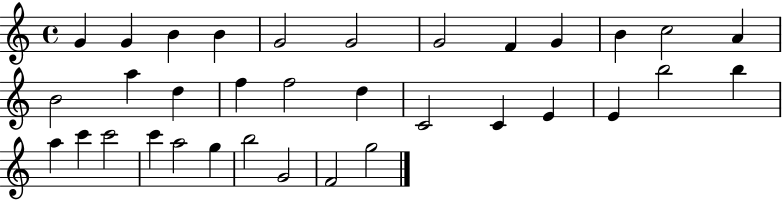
{
  \clef treble
  \time 4/4
  \defaultTimeSignature
  \key c \major
  g'4 g'4 b'4 b'4 | g'2 g'2 | g'2 f'4 g'4 | b'4 c''2 a'4 | \break b'2 a''4 d''4 | f''4 f''2 d''4 | c'2 c'4 e'4 | e'4 b''2 b''4 | \break a''4 c'''4 c'''2 | c'''4 a''2 g''4 | b''2 g'2 | f'2 g''2 | \break \bar "|."
}